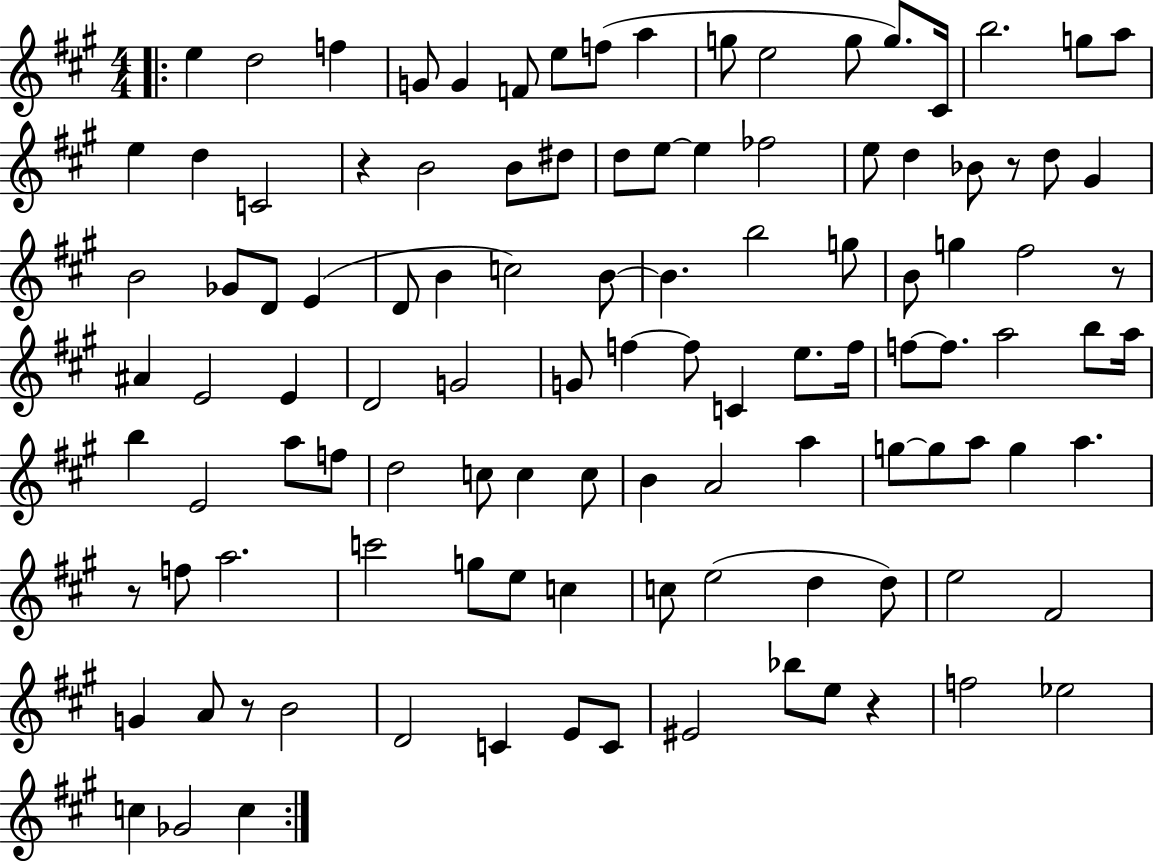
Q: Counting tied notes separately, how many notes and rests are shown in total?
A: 111